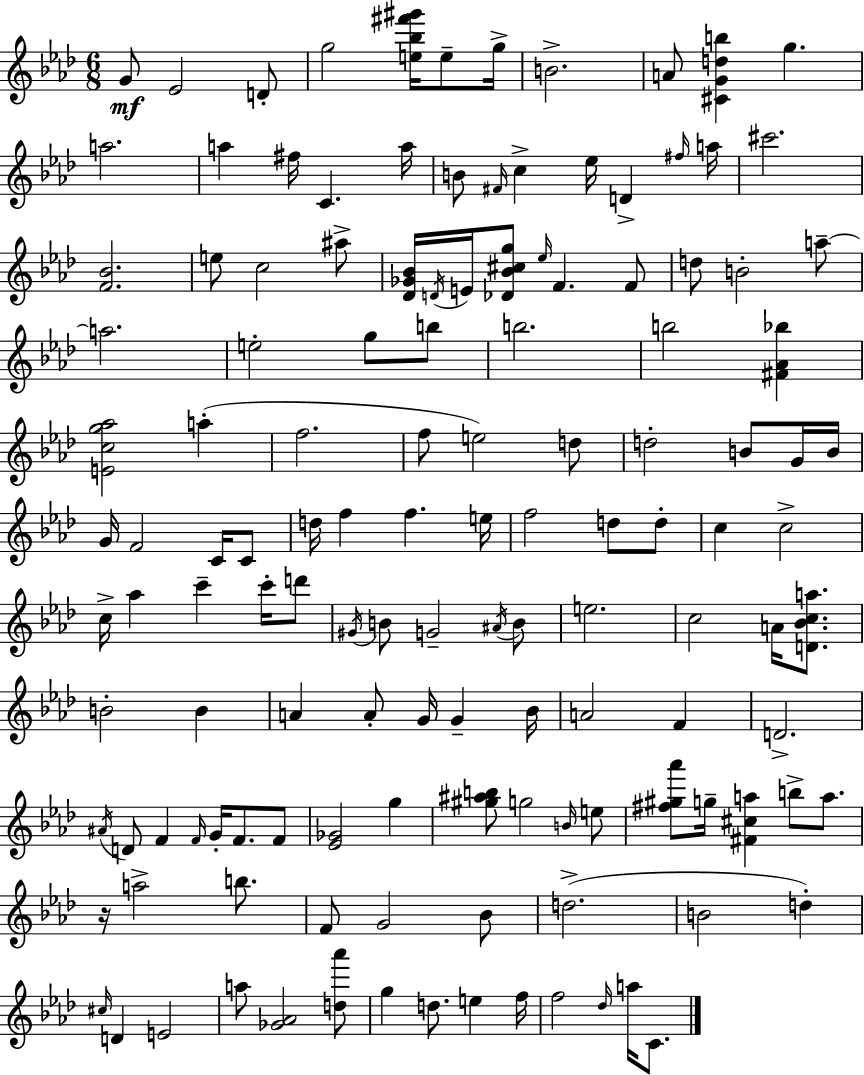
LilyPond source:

{
  \clef treble
  \numericTimeSignature
  \time 6/8
  \key f \minor
  g'8\mf ees'2 d'8-. | g''2 <e'' bes'' fis''' gis'''>16 e''8-- g''16-> | b'2.-> | a'8 <cis' g' d'' b''>4 g''4. | \break a''2. | a''4 fis''16 c'4. a''16 | b'8 \grace { fis'16 } c''4-> ees''16 d'4-> \grace { fis''16 } a''16 | cis'''2. | \break <f' bes'>2. | e''8 c''2 ais''8-> | <des' ges' bes'>16 \acciaccatura { d'16 } e'16 <des' bes' cis'' g''>8 \grace { ees''16 } f'4. f'8 | d''8 b'2-. a''8--~ | \break a''2. | e''2-. g''8 b''8 | b''2. | b''2 <fis' aes' bes''>4 | \break <e' c'' g'' aes''>2 a''4-.( | f''2. | f''8 e''2) d''8 | d''2-. b'8 g'16 b'16 | \break g'16 f'2 c'16 c'8 | d''16 f''4 f''4. e''16 | f''2 d''8 d''8-. | c''4 c''2-> | \break c''16-> aes''4 c'''4-- c'''16-. d'''8 | \acciaccatura { gis'16 } b'8 g'2-- \acciaccatura { ais'16 } b'8 | e''2. | c''2 a'16 <d' bes' c'' a''>8. | \break b'2-. b'4 | a'4 a'8-. g'16 g'4-- bes'16 | a'2 f'4 | d'2.-> | \break \acciaccatura { ais'16 } d'8 f'4 \grace { f'16 } g'16-. f'8. f'8 | <ees' ges'>2 g''4 | <gis'' ais'' b''>8 g''2 \grace { b'16 } e''8 | <fis'' gis'' aes'''>8 g''16-- <fis' cis'' a''>4 b''8-> a''8. | \break r16 a''2-> b''8. | f'8 g'2 bes'8 | d''2.->( | b'2 d''4-.) | \break \grace { cis''16 } d'4 e'2 | a''8 <ges' aes'>2 <d'' aes'''>8 | g''4 d''8. e''4 f''16 | f''2 \grace { des''16 } a''16 c'8. | \break \bar "|."
}